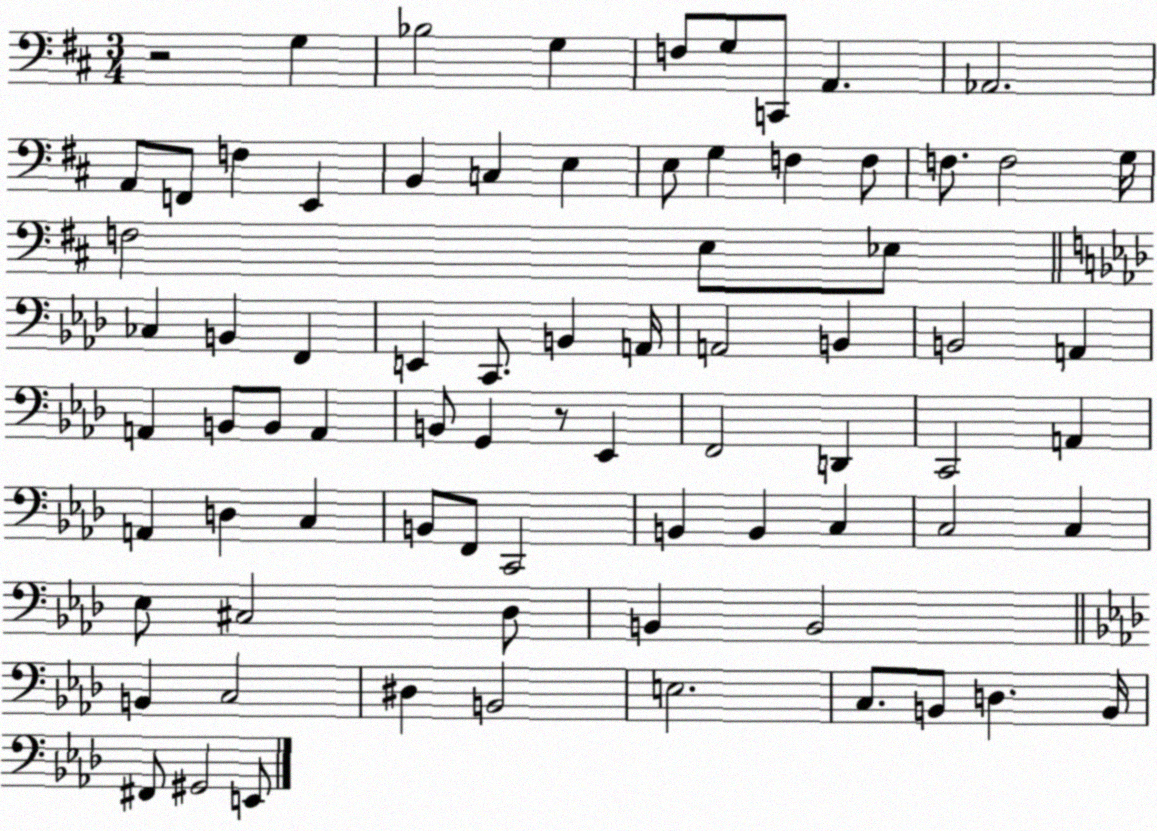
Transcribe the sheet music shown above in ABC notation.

X:1
T:
M:3/4
L:1/8
K:D clef=bass
z4 G,2 | _B,4 G,2 | =F, G, =C,, A,,3 | _A,,6 |
A,, =F,, =F,2 E,,2 | B,,2 =C,2 E,2 | E, G,2 =F,2 =F, | =F,3/2 =F,4 G,/2 |
=F,4 E, _E, ||
K:Ab clef=bass
_C,2 =B,,2 F,,2 | =E,,2 C,,3/2 =B,,2 =A,,/2 | =A,,4 =B,,2 | =B,,4 =A,,2 |
=A,,2 =B,, =B,, =A,,2 | =B,, G,,2 z E,,2 | F,,4 =D,,2 | C,,4 =A,,2 |
=A,,2 =D,2 C,2 | =B,, F,, C,,4 | =B,,2 =B,,2 C,2 | C,4 C,2 |
E, ^C,4 D, | =B,,2 =B,,4 ||
K:Ab clef=bass
=B,,2 C,4 | ^D,2 =B,,4 | =E,6 | C,3/2 =B,, =D,3 =B,,/2 |
^F,, ^G,,4 =E,, |]